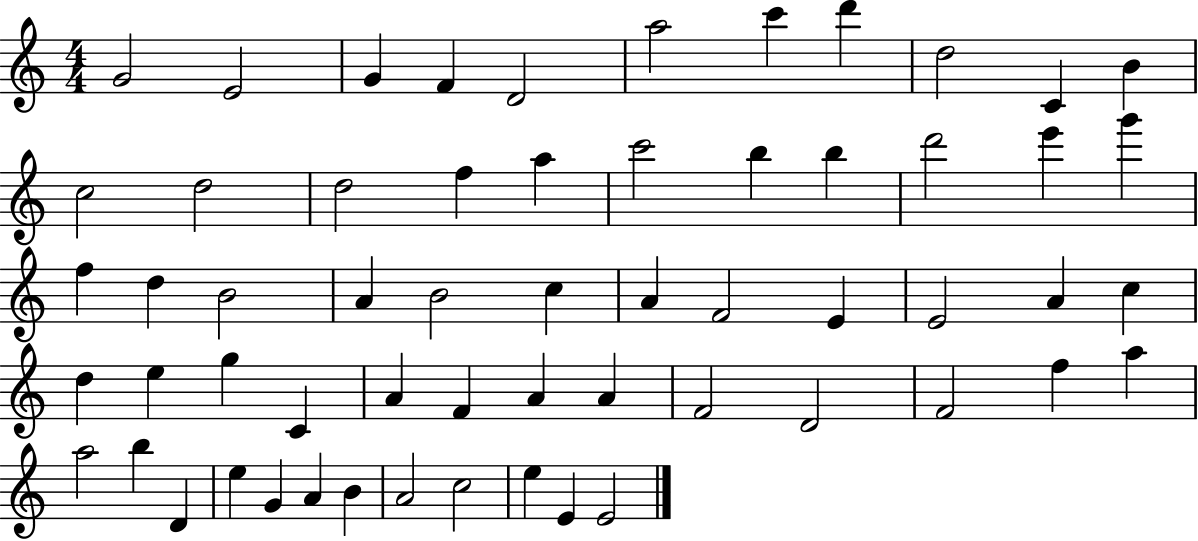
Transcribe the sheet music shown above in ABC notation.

X:1
T:
M:4/4
L:1/8
K:C
G4 E4 | G2 F2 D4 | a4 c'2 d'2 | d4 C2 B2 |
c4 d4 | d4 f2 a2 | c'4 b2 b2 | d'4 e'2 g'2 |
f2 d2 B4 | A2 B4 c2 | A2 F4 E2 | E4 A2 c2 |
d2 e2 g2 C2 | A2 F2 A2 A2 | F4 D4 | F4 f2 a2 |
a4 b2 D2 | e2 G2 A2 B2 | A4 c4 | e2 E2 E4 |]